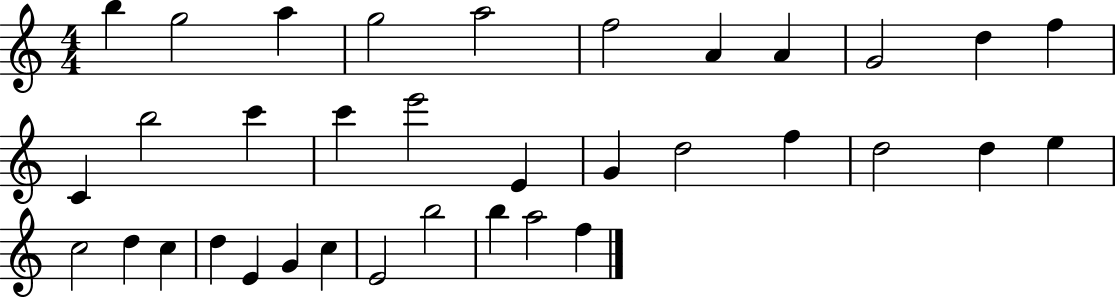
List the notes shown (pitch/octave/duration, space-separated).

B5/q G5/h A5/q G5/h A5/h F5/h A4/q A4/q G4/h D5/q F5/q C4/q B5/h C6/q C6/q E6/h E4/q G4/q D5/h F5/q D5/h D5/q E5/q C5/h D5/q C5/q D5/q E4/q G4/q C5/q E4/h B5/h B5/q A5/h F5/q